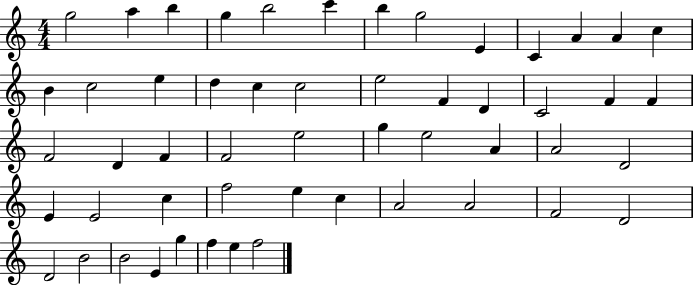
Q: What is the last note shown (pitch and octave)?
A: F5